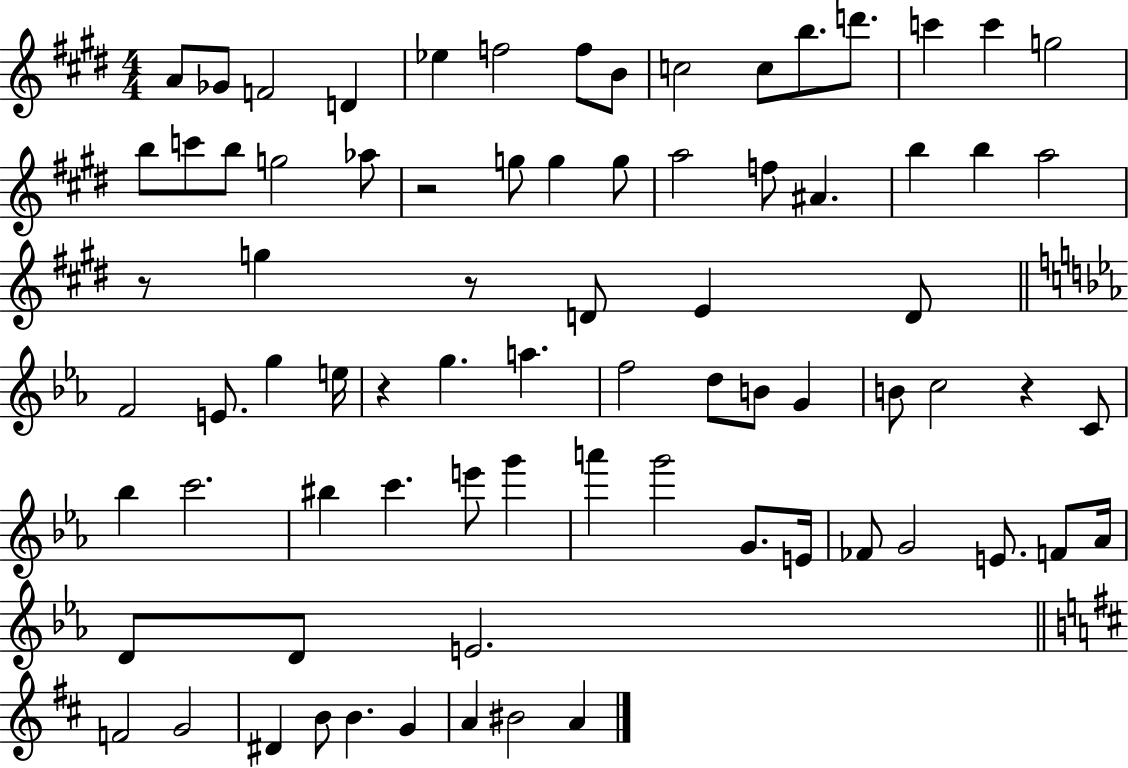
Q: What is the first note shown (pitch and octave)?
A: A4